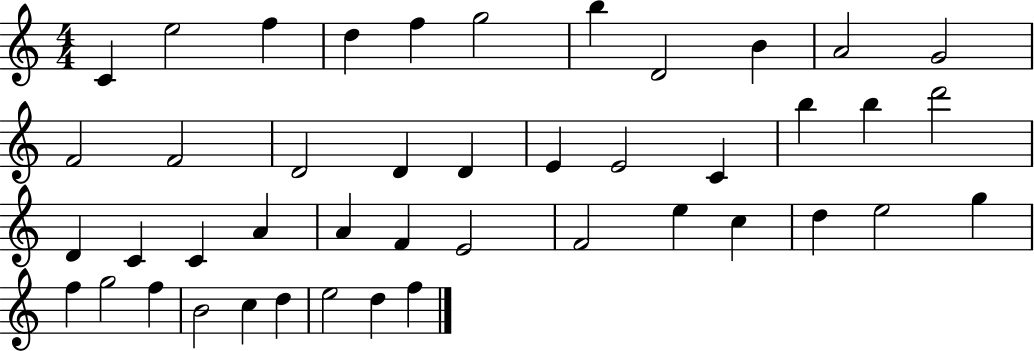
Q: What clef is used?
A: treble